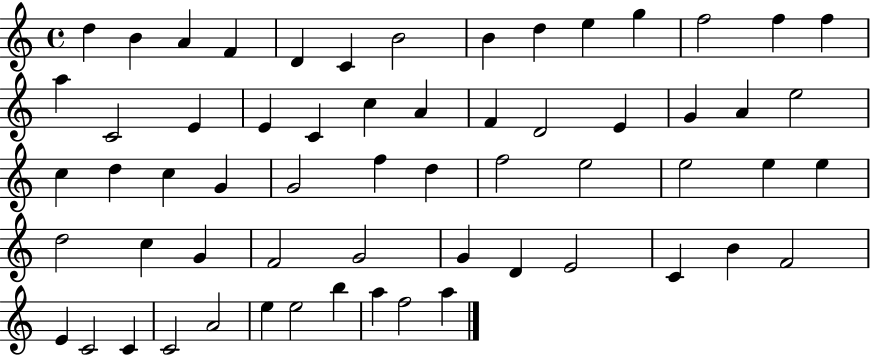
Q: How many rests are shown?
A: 0